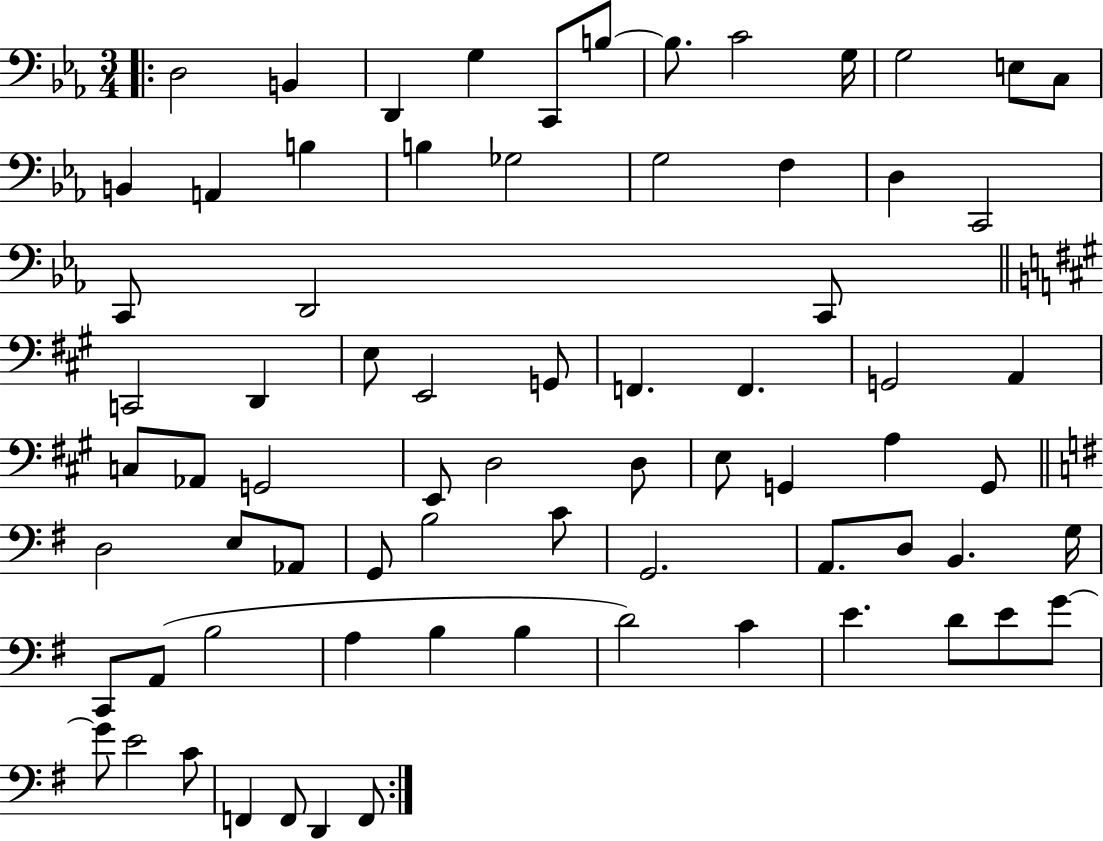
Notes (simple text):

D3/h B2/q D2/q G3/q C2/e B3/e B3/e. C4/h G3/s G3/h E3/e C3/e B2/q A2/q B3/q B3/q Gb3/h G3/h F3/q D3/q C2/h C2/e D2/h C2/e C2/h D2/q E3/e E2/h G2/e F2/q. F2/q. G2/h A2/q C3/e Ab2/e G2/h E2/e D3/h D3/e E3/e G2/q A3/q G2/e D3/h E3/e Ab2/e G2/e B3/h C4/e G2/h. A2/e. D3/e B2/q. G3/s C2/e A2/e B3/h A3/q B3/q B3/q D4/h C4/q E4/q. D4/e E4/e G4/e G4/e E4/h C4/e F2/q F2/e D2/q F2/e